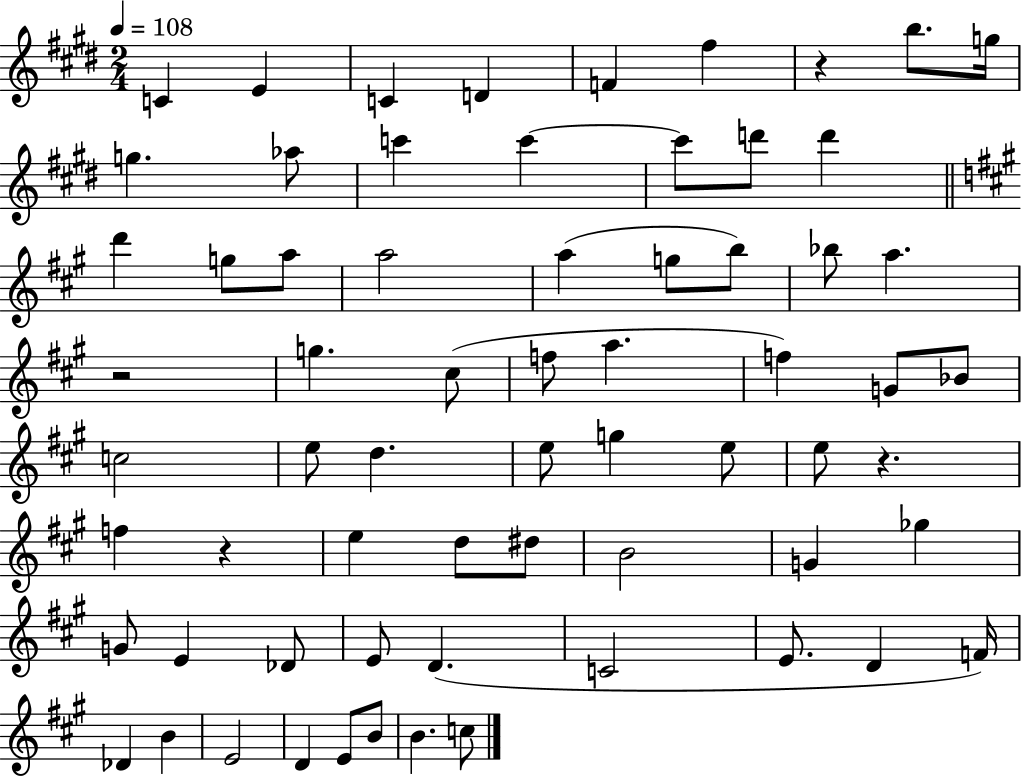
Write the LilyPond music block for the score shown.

{
  \clef treble
  \numericTimeSignature
  \time 2/4
  \key e \major
  \tempo 4 = 108
  c'4 e'4 | c'4 d'4 | f'4 fis''4 | r4 b''8. g''16 | \break g''4. aes''8 | c'''4 c'''4~ | c'''8 d'''8 d'''4 | \bar "||" \break \key a \major d'''4 g''8 a''8 | a''2 | a''4( g''8 b''8) | bes''8 a''4. | \break r2 | g''4. cis''8( | f''8 a''4. | f''4) g'8 bes'8 | \break c''2 | e''8 d''4. | e''8 g''4 e''8 | e''8 r4. | \break f''4 r4 | e''4 d''8 dis''8 | b'2 | g'4 ges''4 | \break g'8 e'4 des'8 | e'8 d'4.( | c'2 | e'8. d'4 f'16) | \break des'4 b'4 | e'2 | d'4 e'8 b'8 | b'4. c''8 | \break \bar "|."
}